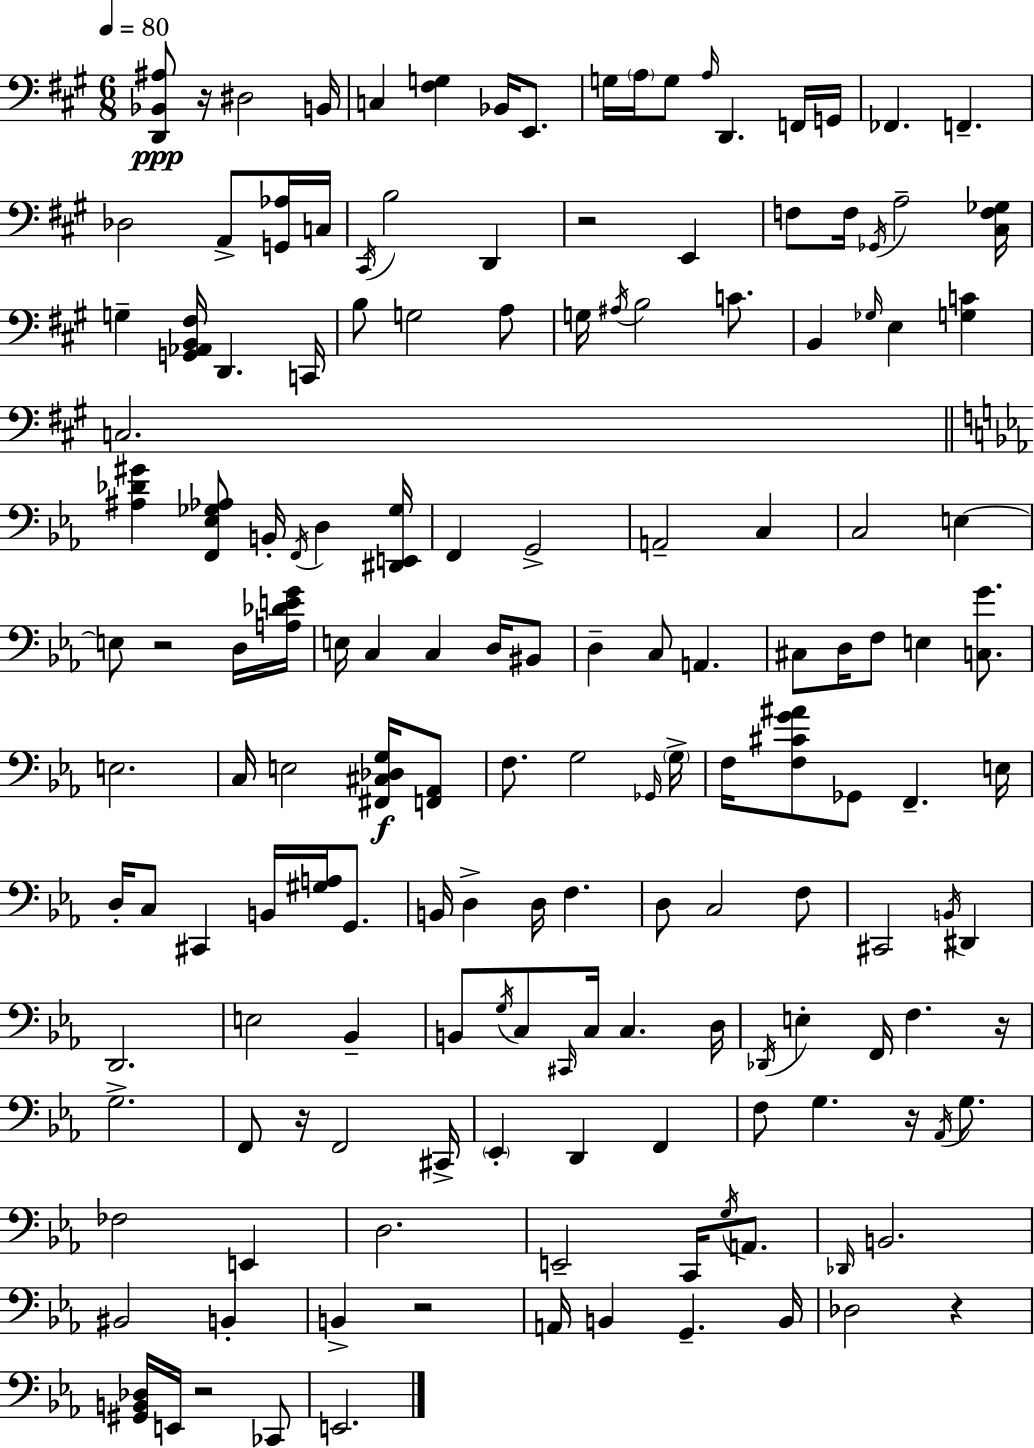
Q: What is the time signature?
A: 6/8